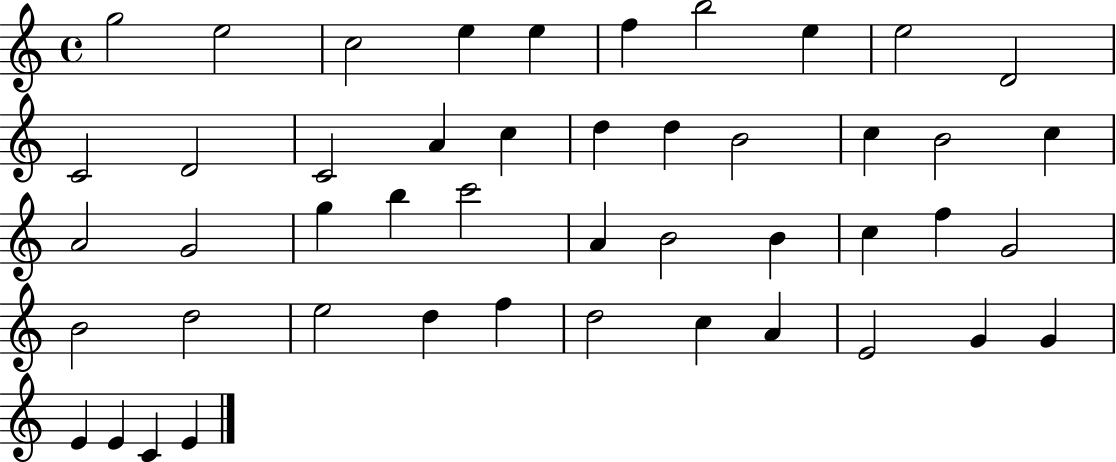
{
  \clef treble
  \time 4/4
  \defaultTimeSignature
  \key c \major
  g''2 e''2 | c''2 e''4 e''4 | f''4 b''2 e''4 | e''2 d'2 | \break c'2 d'2 | c'2 a'4 c''4 | d''4 d''4 b'2 | c''4 b'2 c''4 | \break a'2 g'2 | g''4 b''4 c'''2 | a'4 b'2 b'4 | c''4 f''4 g'2 | \break b'2 d''2 | e''2 d''4 f''4 | d''2 c''4 a'4 | e'2 g'4 g'4 | \break e'4 e'4 c'4 e'4 | \bar "|."
}